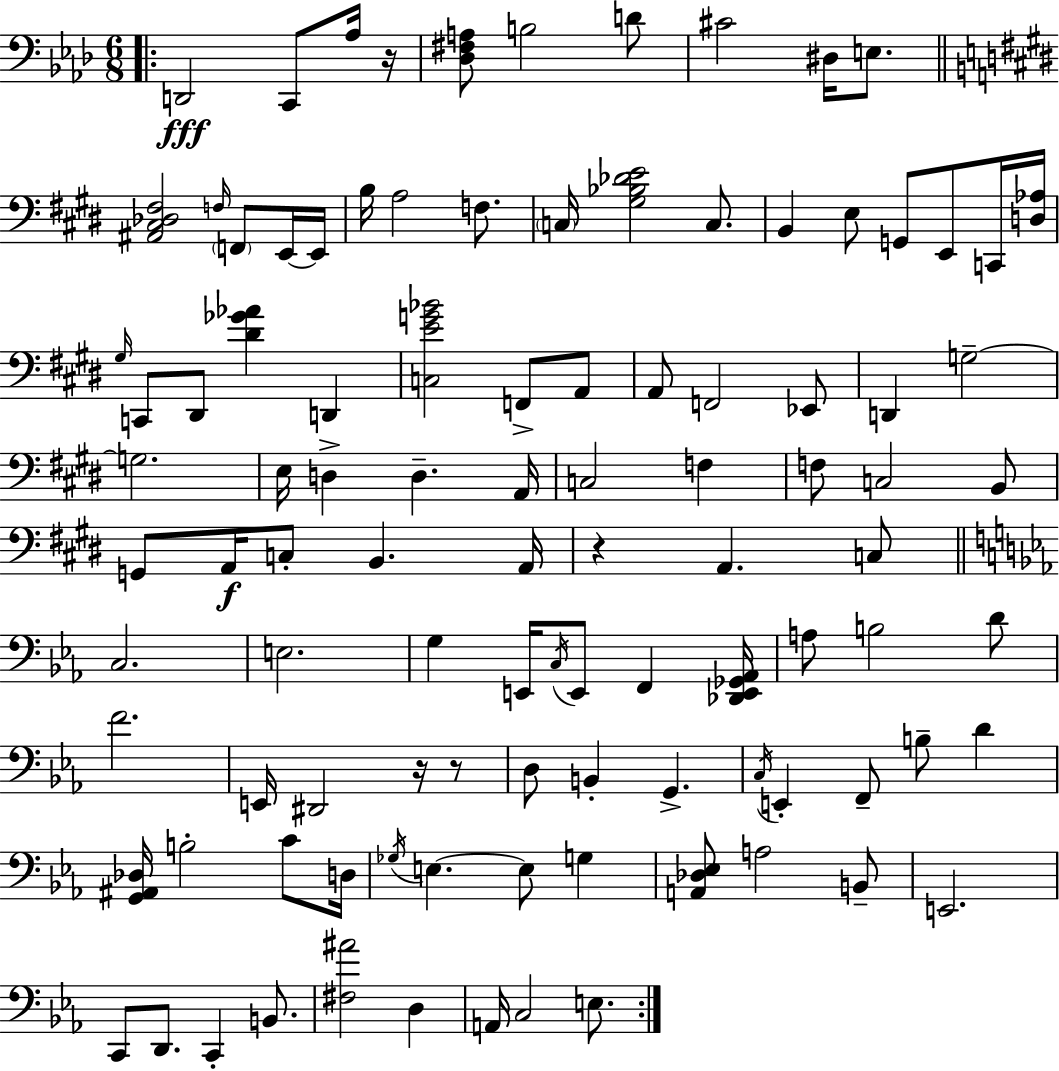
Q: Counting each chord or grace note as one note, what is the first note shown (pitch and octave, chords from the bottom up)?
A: D2